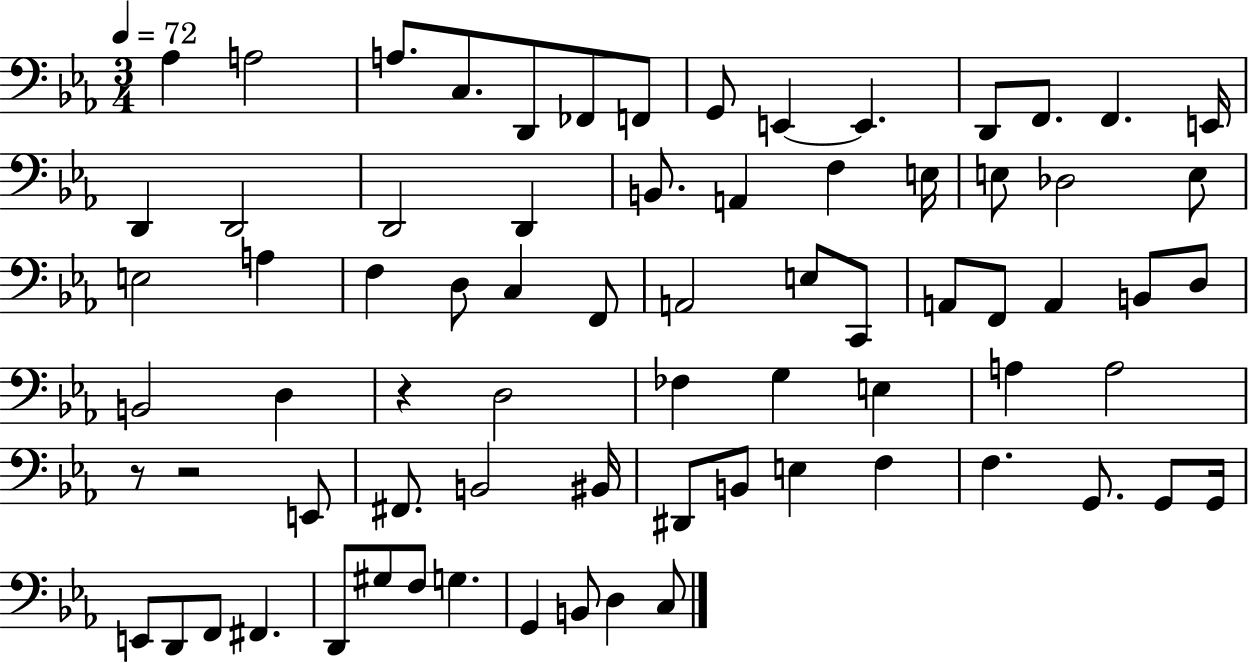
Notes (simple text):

Ab3/q A3/h A3/e. C3/e. D2/e Fb2/e F2/e G2/e E2/q E2/q. D2/e F2/e. F2/q. E2/s D2/q D2/h D2/h D2/q B2/e. A2/q F3/q E3/s E3/e Db3/h E3/e E3/h A3/q F3/q D3/e C3/q F2/e A2/h E3/e C2/e A2/e F2/e A2/q B2/e D3/e B2/h D3/q R/q D3/h Fb3/q G3/q E3/q A3/q A3/h R/e R/h E2/e F#2/e. B2/h B#2/s D#2/e B2/e E3/q F3/q F3/q. G2/e. G2/e G2/s E2/e D2/e F2/e F#2/q. D2/e G#3/e F3/e G3/q. G2/q B2/e D3/q C3/e